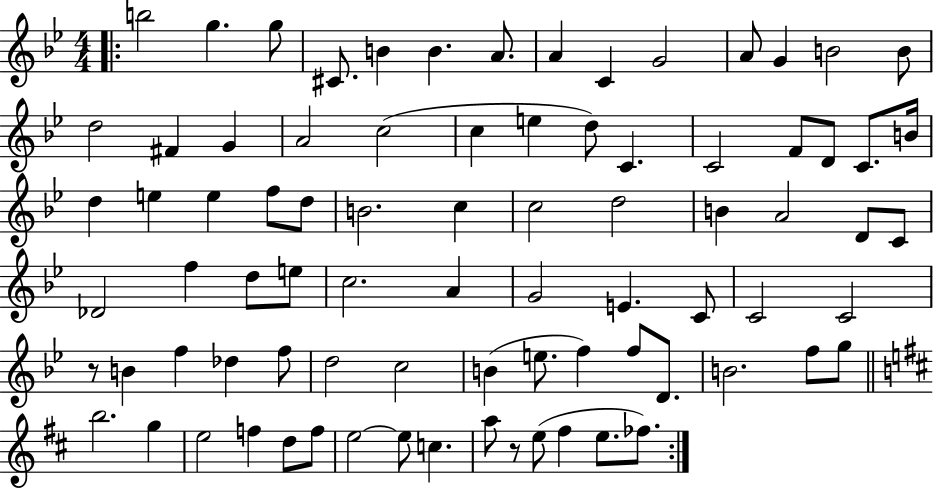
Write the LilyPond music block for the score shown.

{
  \clef treble
  \numericTimeSignature
  \time 4/4
  \key bes \major
  \repeat volta 2 { \bar ".|:" b''2 g''4. g''8 | cis'8. b'4 b'4. a'8. | a'4 c'4 g'2 | a'8 g'4 b'2 b'8 | \break d''2 fis'4 g'4 | a'2 c''2( | c''4 e''4 d''8) c'4. | c'2 f'8 d'8 c'8. b'16 | \break d''4 e''4 e''4 f''8 d''8 | b'2. c''4 | c''2 d''2 | b'4 a'2 d'8 c'8 | \break des'2 f''4 d''8 e''8 | c''2. a'4 | g'2 e'4. c'8 | c'2 c'2 | \break r8 b'4 f''4 des''4 f''8 | d''2 c''2 | b'4( e''8. f''4) f''8 d'8. | b'2. f''8 g''8 | \break \bar "||" \break \key d \major b''2. g''4 | e''2 f''4 d''8 f''8 | e''2~ e''8 c''4. | a''8 r8 e''8( fis''4 e''8. fes''8.) | \break }
}